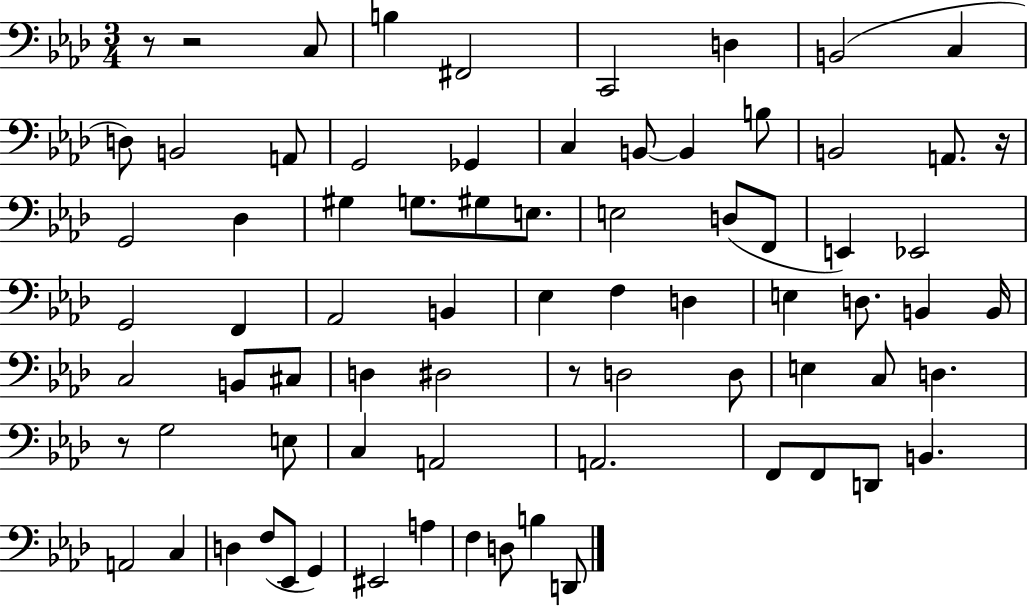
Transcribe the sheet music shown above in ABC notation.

X:1
T:
M:3/4
L:1/8
K:Ab clef=bass
z z4 C, | =B,2 ^F,,4 | C,,4 =D,2 | (=B,,4 C,2 |
=D,) =B,,4 =A,, | G,,4 _G,,2 | C,2 =B,,- =B,,2 =B, | =B,,4 =A,,3/2 z/2 |
G,,4 D,2 | ^G,2 =G,3/2 ^G, =E,3/2 | =E,4 (=D, F,, | =E,,2) _E,,4 |
G,,4 F,,2 | A,,4 =B,,2 | E,2 F,2 =D,2 | =E,2 =D,3/2 =B,,2 =B,,/2 |
C,4 =B,, ^C, | =D,2 ^D,4 | z =D,4 =D, | =E,2 C, =D,3 |
z G,4 =E, | C,2 =A,,4 | =A,,6 | F,, F,, =D,, =B,,3 |
=A,,4 C,2 | =D,2 (F, E,, G,,2) | ^E,,4 =A,2 | F,2 =D, =B,2 =D,, |]